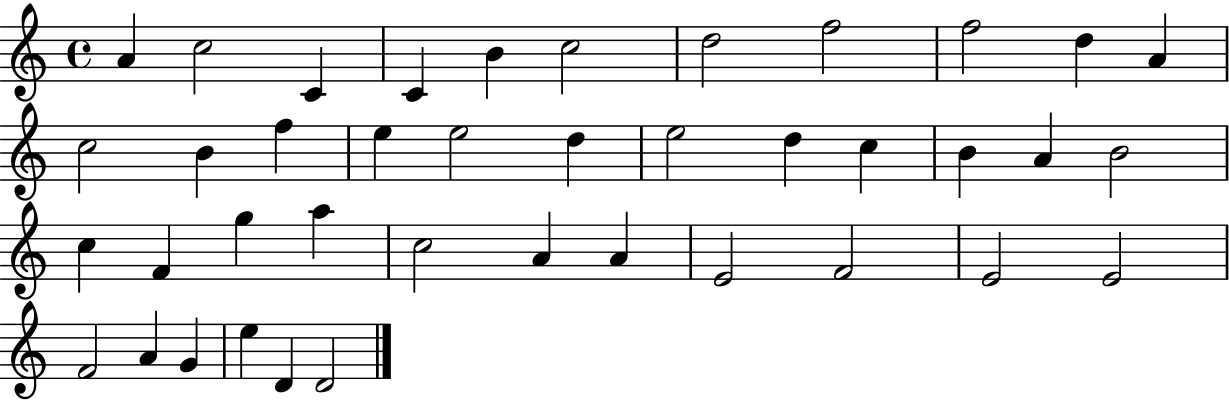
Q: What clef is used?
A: treble